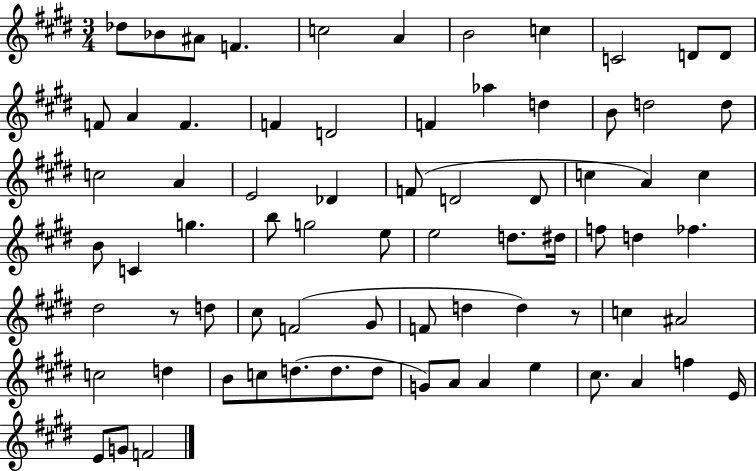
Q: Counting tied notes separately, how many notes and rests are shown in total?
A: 74